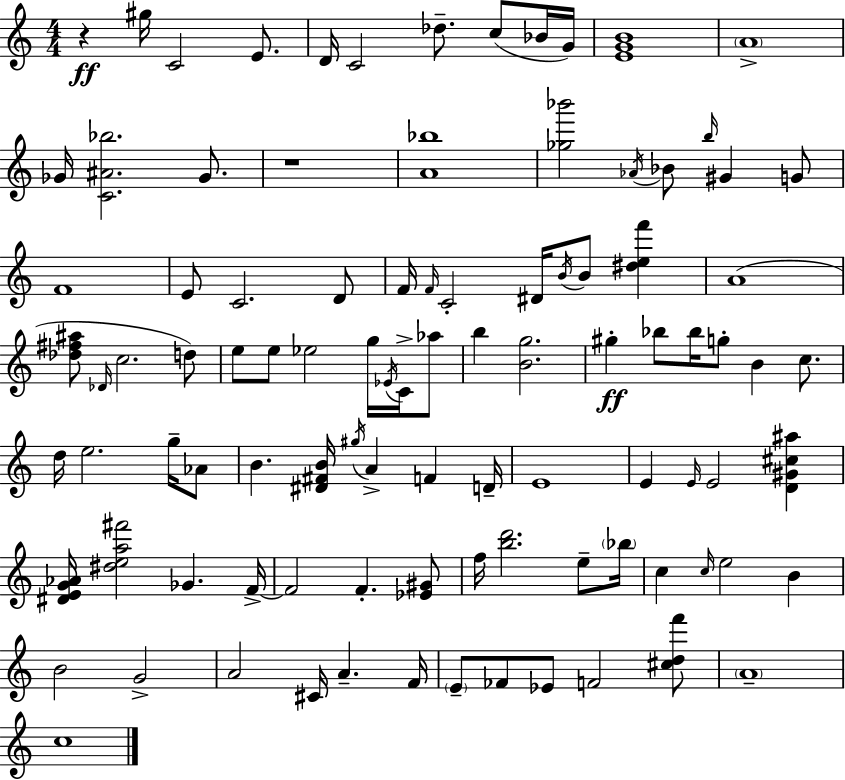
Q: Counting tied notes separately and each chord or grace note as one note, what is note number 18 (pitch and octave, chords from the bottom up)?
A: Bb4